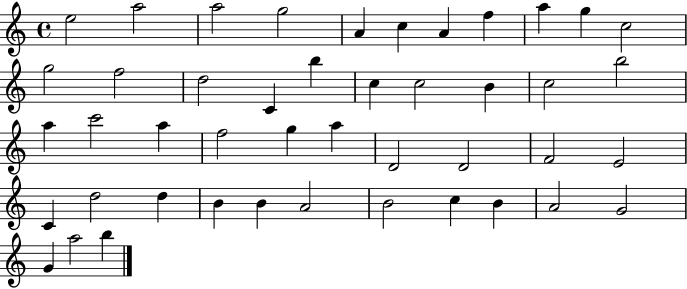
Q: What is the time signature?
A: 4/4